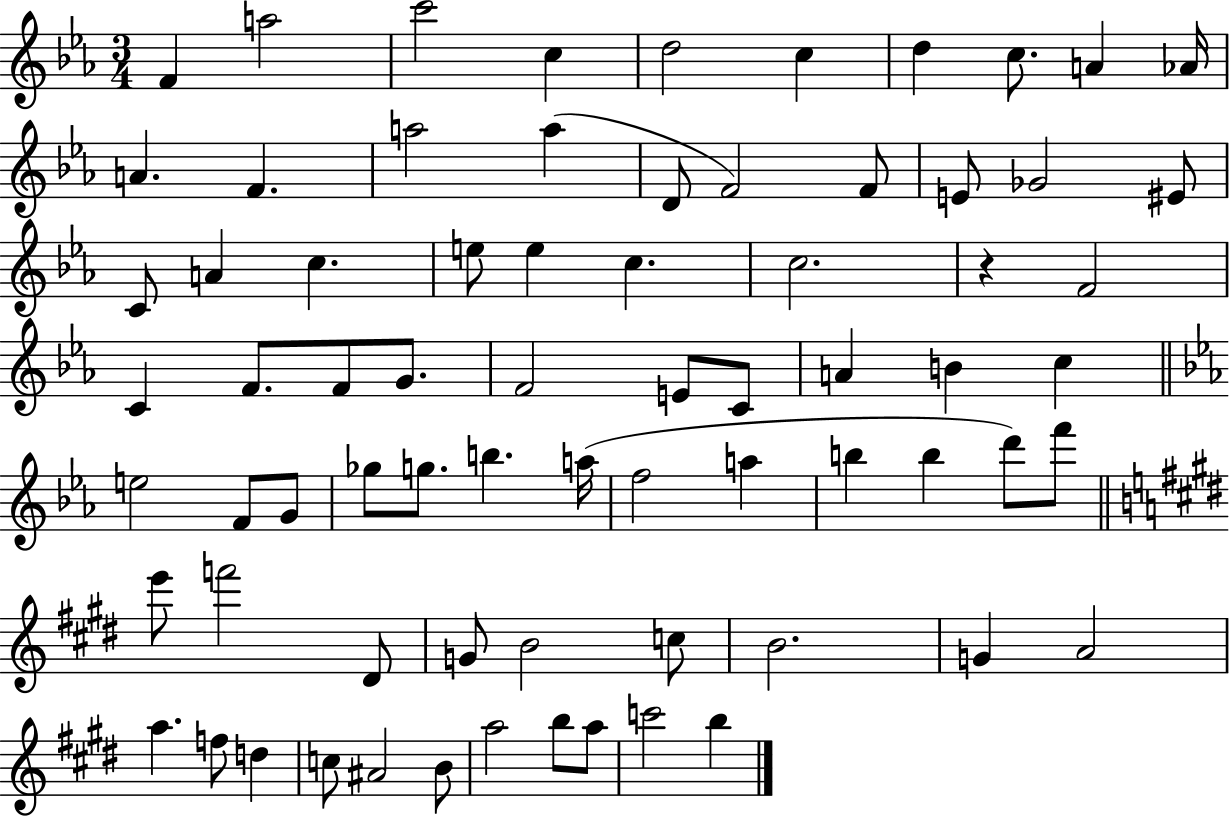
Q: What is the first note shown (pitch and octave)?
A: F4